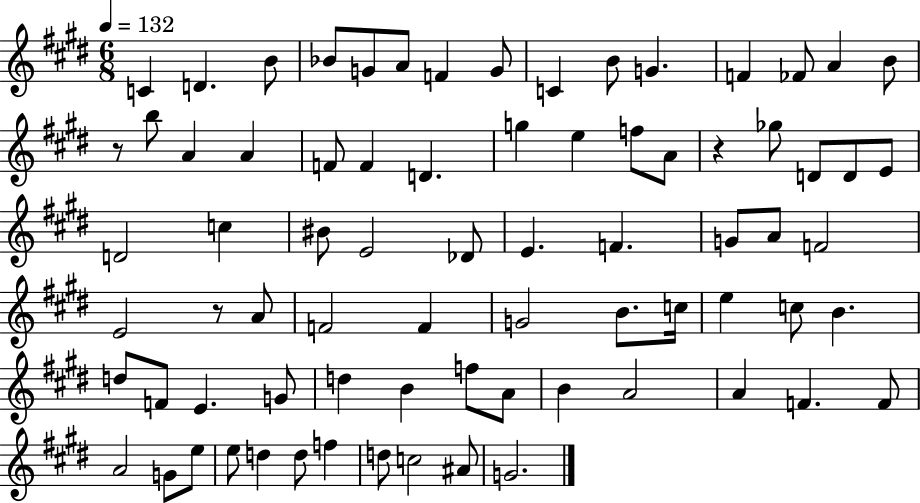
X:1
T:
M:6/8
L:1/8
Q:1/4=132
K:E
=C2 =D3 B | _B =G A =F2 =G | =C2 B =G3 | =F2 _F A2 B |
z b A2 A2 | =F =F2 =D3 | =g2 e2 =f A | z2 _g =D =D E |
=D4 =c2 | ^B E4 _D | E3 =F3 | =G A =F4 |
E4 z A | =F4 =F2 | =G4 B3/2 =c/2 | e2 =c B3 |
=d =F E3 =G | =d2 B2 =f A | B2 A4 | A2 =F3 =F |
A4 =G e | e =d2 =d =f2 | =d =c4 ^A | =G6 |]